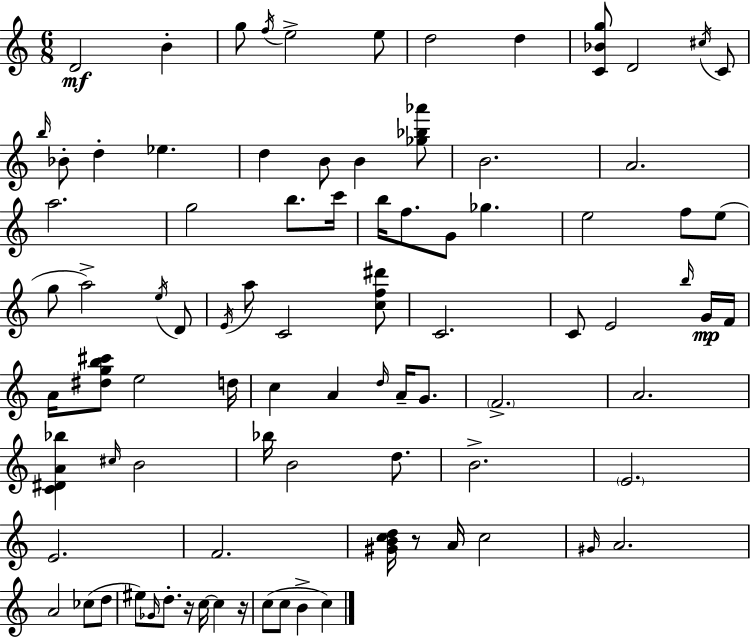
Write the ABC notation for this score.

X:1
T:
M:6/8
L:1/8
K:C
!mf!D4 .B2 | g {/f/2} !accent!e4 e | d4 d2 | [C_Bg] D4 {/^c/2} =C |
{b/2} ._B .d2 _e3 | d2 B B2 [_g_b_a'] | B6 | A6 |
a6 | g4 b3/2 c'/2 | b/2 f3/2 G _g3 | e4 f (e |
g !accent!a4) {/e/2} D | {/E/2} a C4 [cf^d'] | C6 | C E4 {b/2} !mp!G/2 F/2 |
A/2 [^dgb^c'] e4 =d/2 | c2 A2 {d/2} !tenuto!A/2 G3/2 | !accent!F6 | A6 |
[C^DA_b]2 {^c/2} =B4 | _b/2 =B4 d3/2 | !accent!B6 | E6 |
E6 | F6 | [^GBcd]/2 z A/2 c4 | {^G/2} A6 |
A4 (_c d | ^e) {_G/2} .d3/2 z/2 c/2- c2 z/2 | (c c !accent!B2 c2) |]